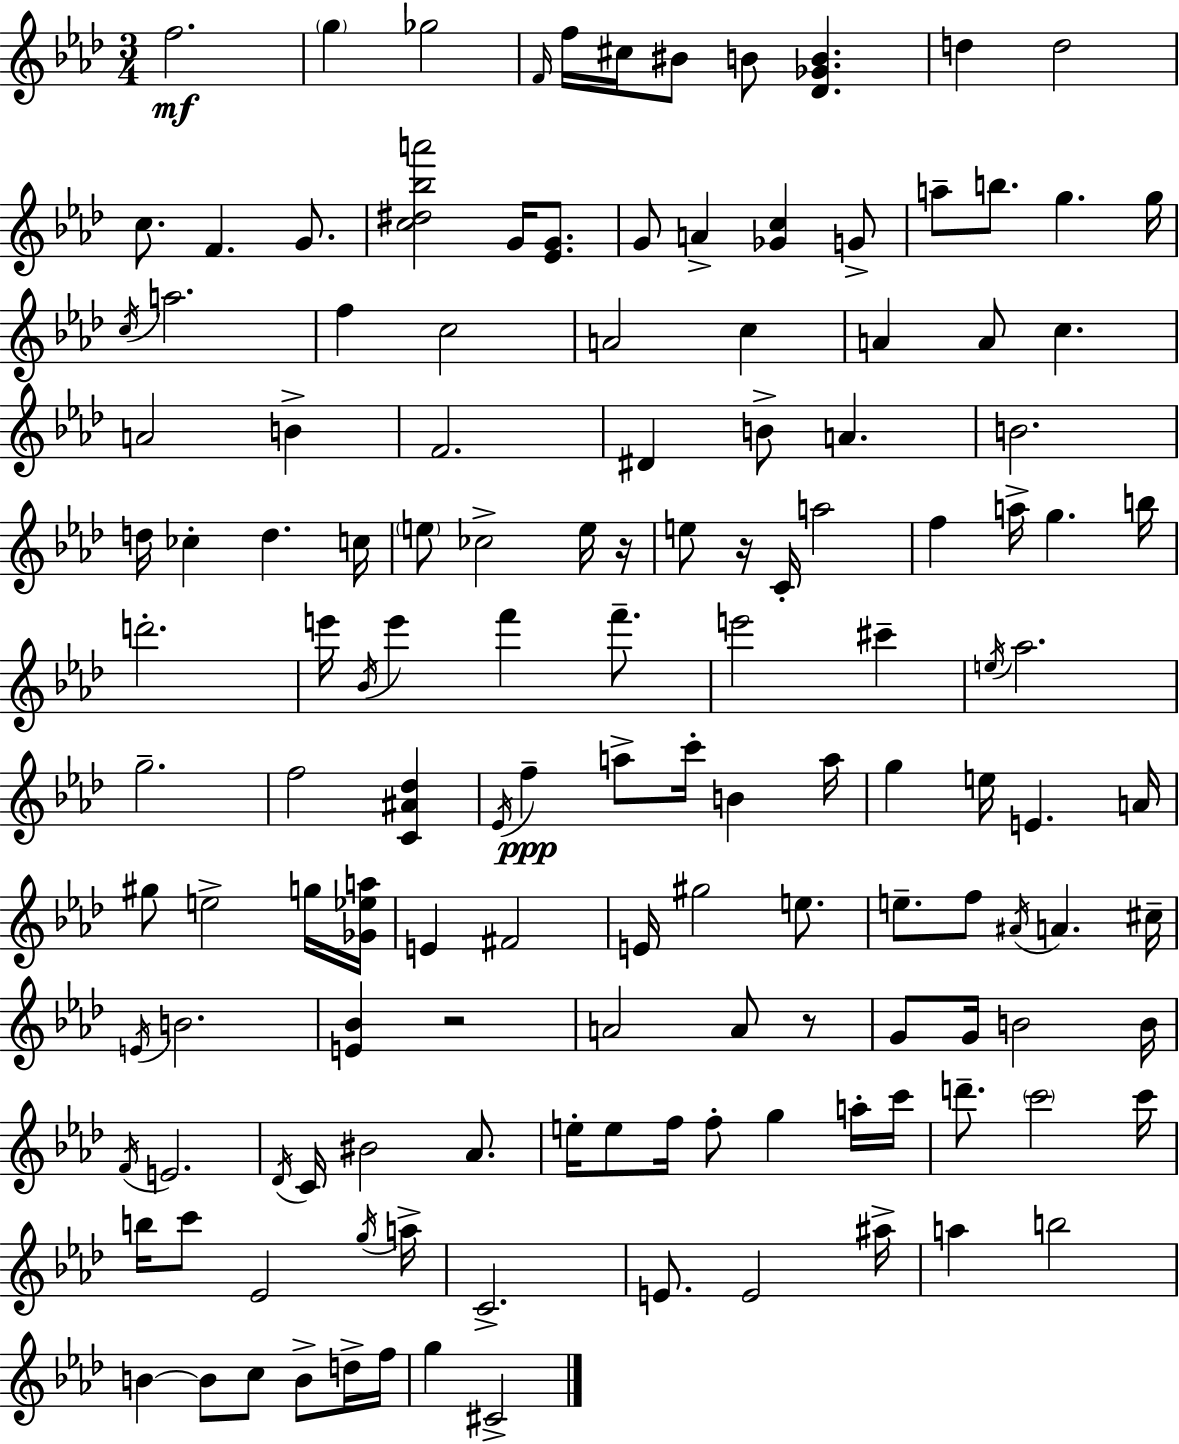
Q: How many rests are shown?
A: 4